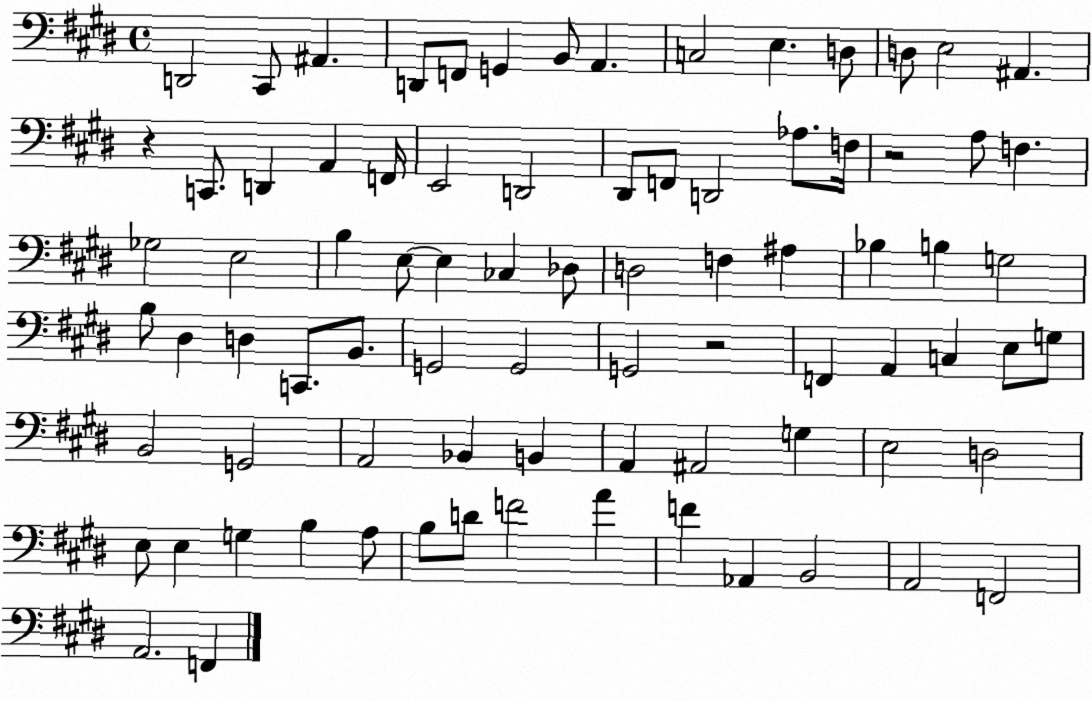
X:1
T:
M:C
L:1/8
K:E clef=bass
=D,,4 C,, ^A,,3 | =D,, =F,, =G,,2 B,, A,,3 | =C,4 E,3 =D, | =D, E,4 ^A,,3 |
z2 =C,,3/2 =D,,2 A,,2 =F,,/2 | E,,4 =D,,4 | D,, =F,, =D,,4 _A,3/2 =F,/2 | z4 A, =F,3 |
_G,4 E,4 | B,2 E,- E,2 _C,2 _D, | =D,4 =F,2 ^A,2 | _B,2 =B,2 =G,4 |
B, D,2 =D,2 =C,,3/2 B,,3/2 | =G,,4 =G,,4 | =G,,4 z4 | =F,,2 A,,2 =C,2 E, =G, |
B,,4 =G,,4 | A,,4 _B,,2 =B,,2 | A,,2 ^A,,4 =G,2 | E,4 =D,4 |
E, E,2 =G,2 B,2 A, | B, =D =F4 A2 | =F2 _A,,2 B,,4 | A,,4 =F,,4 |
A,,6 =F,,2 |]